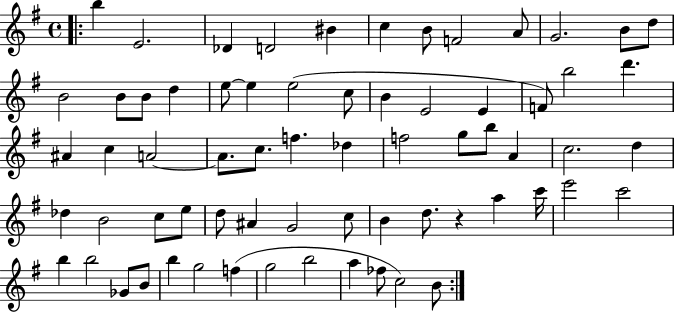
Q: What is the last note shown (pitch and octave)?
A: B4